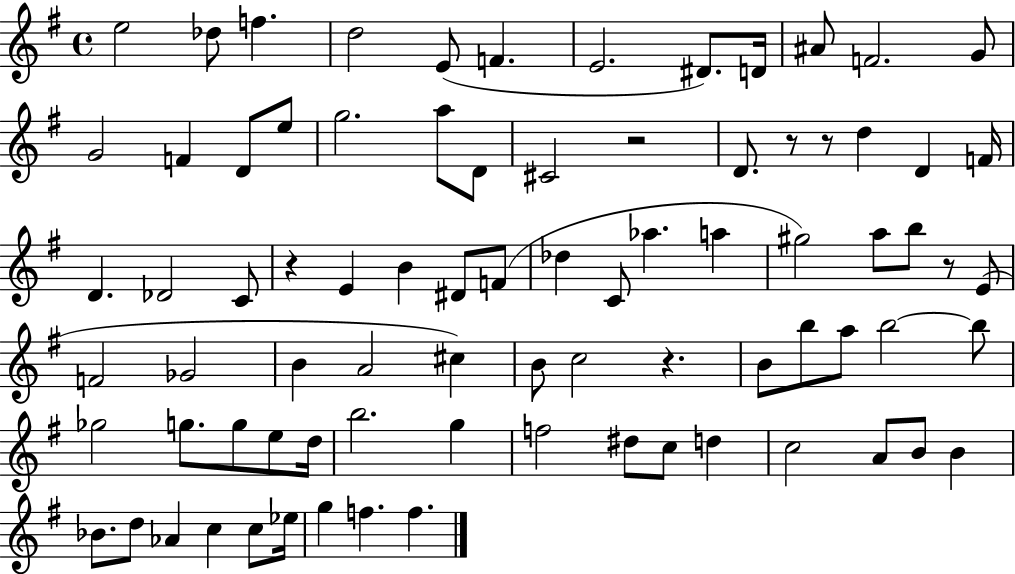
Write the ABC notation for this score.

X:1
T:
M:C
L:1/8
K:G
e4 _d =f3 | d4 (E =F3 | E6 ^D3/2) =D/2 | ^A =F6 G |
G4 =F2 D e | g6 a D | ^C4 z4 | D3/2 z z d2 D2 =F/2 |
D3 _D4 C | z2 E2 B2 ^D (=F | _d2 C _a3 =a2 | ^g4) a b z (E |
=F4 _G4 | B2 A4 ^c2) | B c4 z3 | B b a b4- b |
_g4 =g3/2 =g e d/2 | b6 g2 | =f4 ^d c =d2 | c4 A B B2 |
_B3/2 d _A2 c2 c _e/2 | g2 =f3 =f3 |]